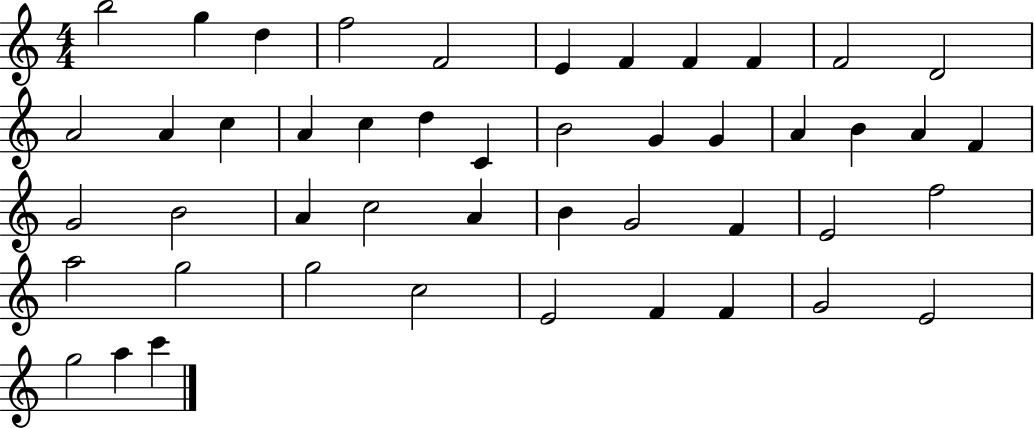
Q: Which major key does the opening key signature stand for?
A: C major